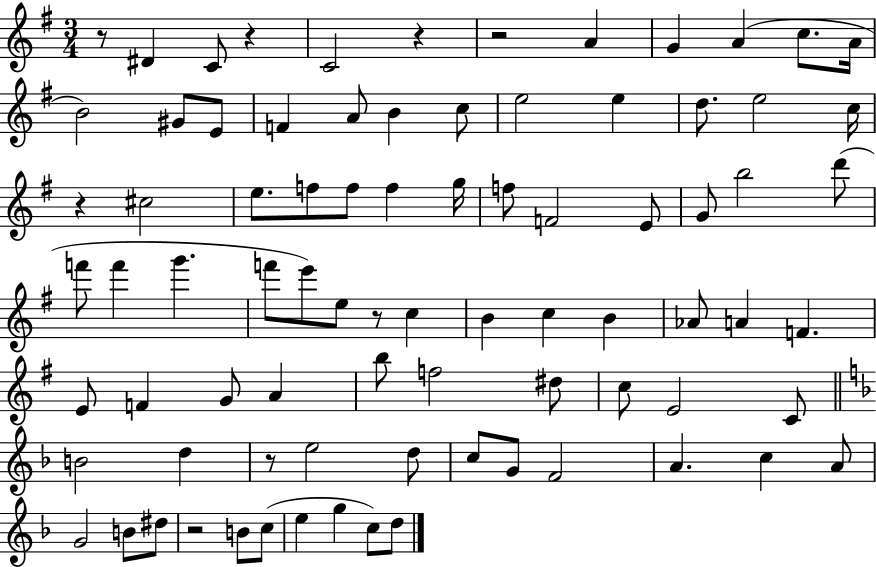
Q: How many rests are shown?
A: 8